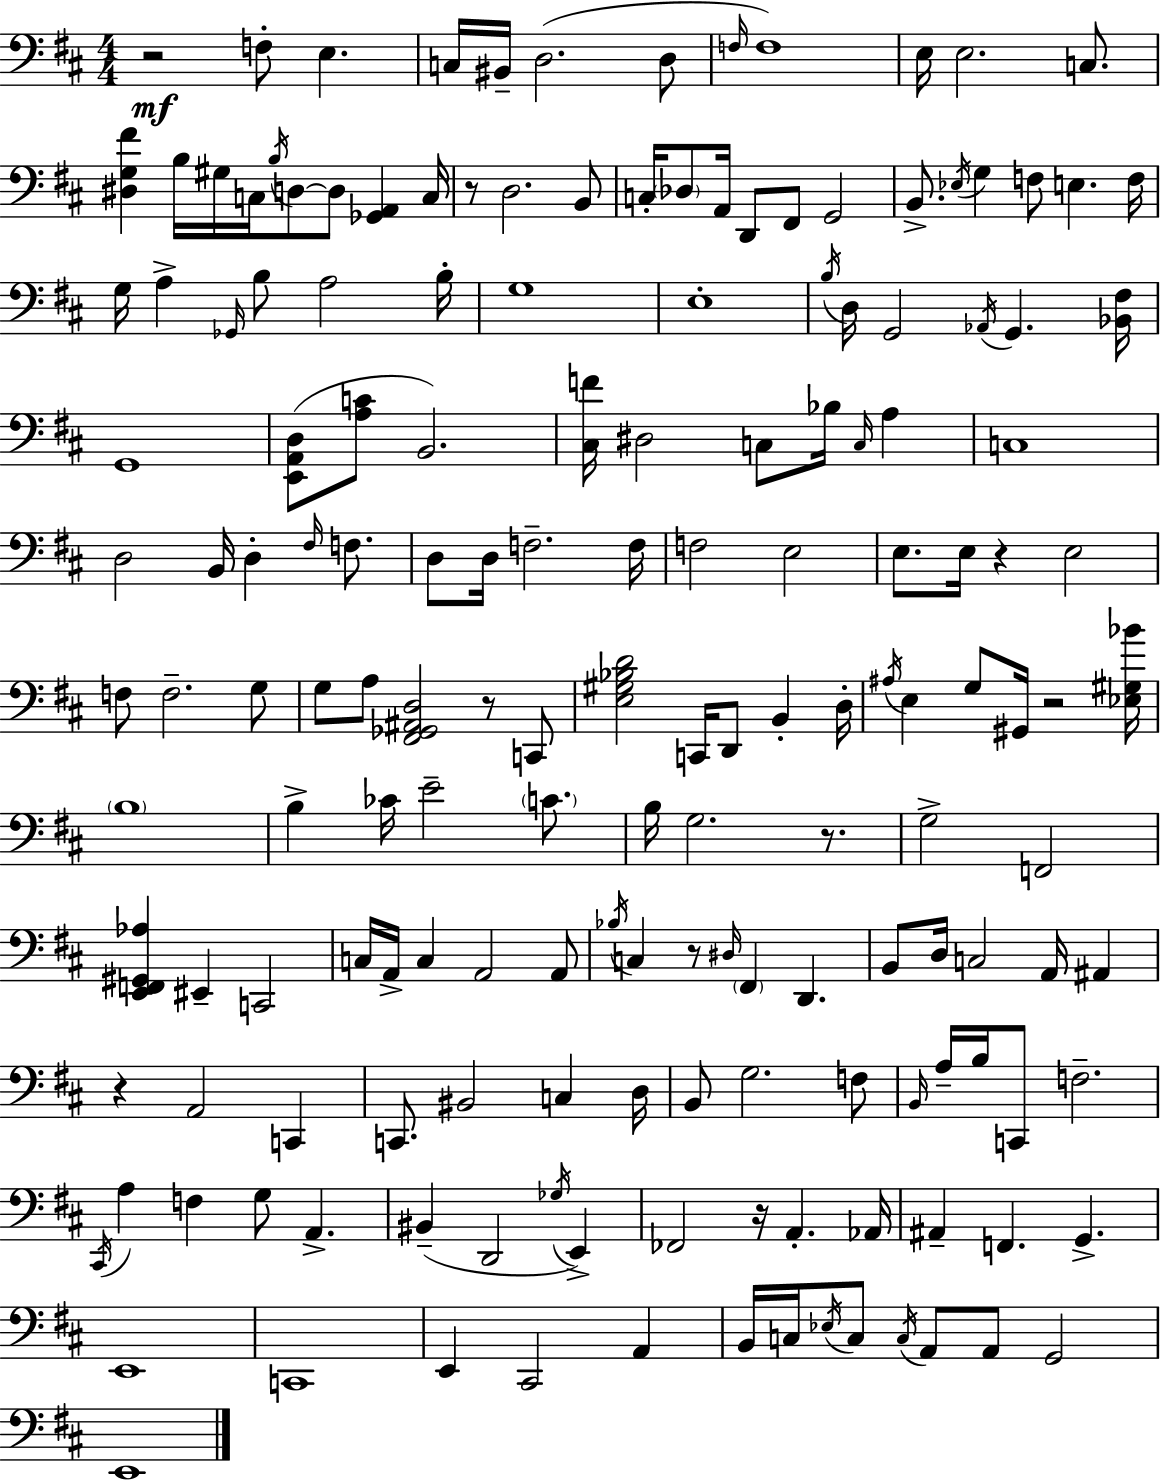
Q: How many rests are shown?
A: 9